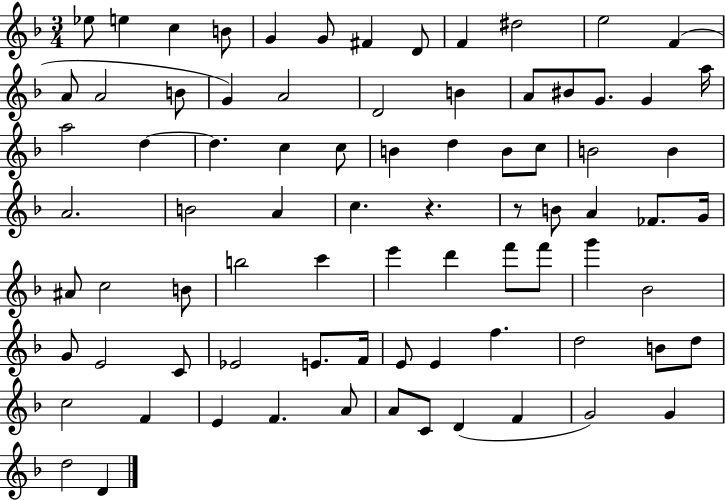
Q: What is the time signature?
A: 3/4